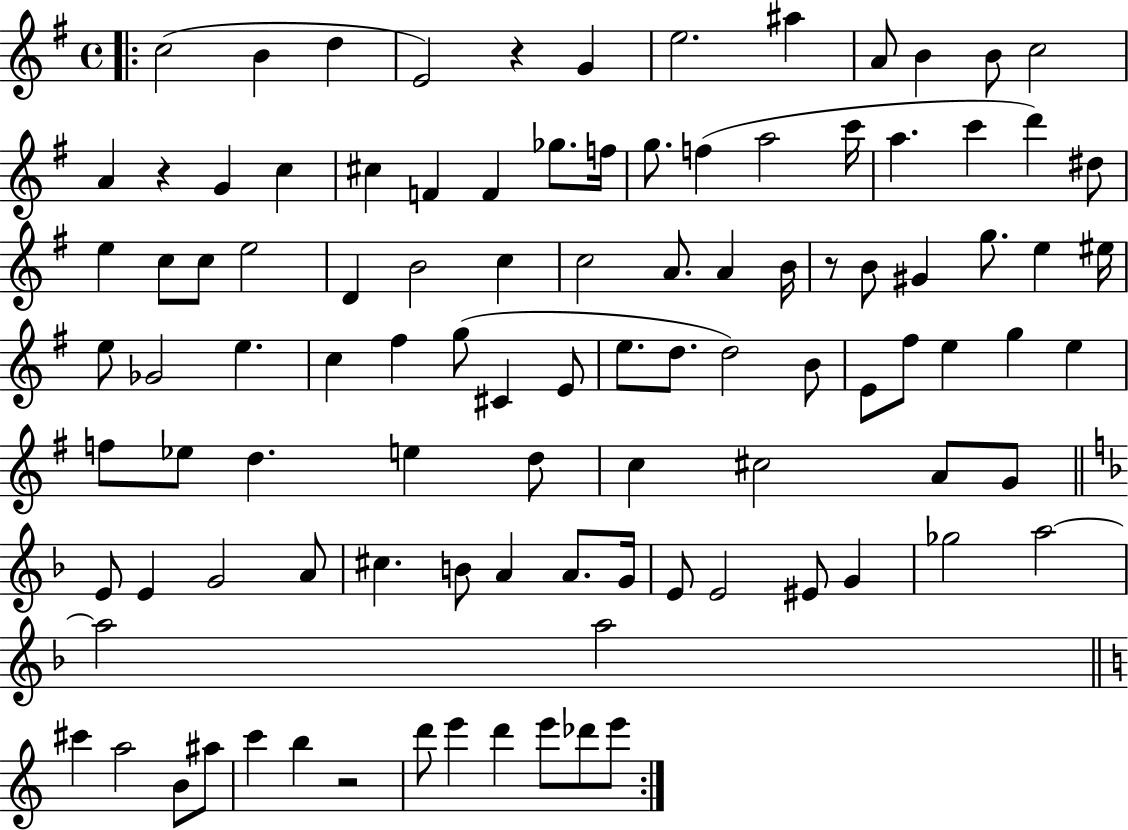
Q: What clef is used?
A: treble